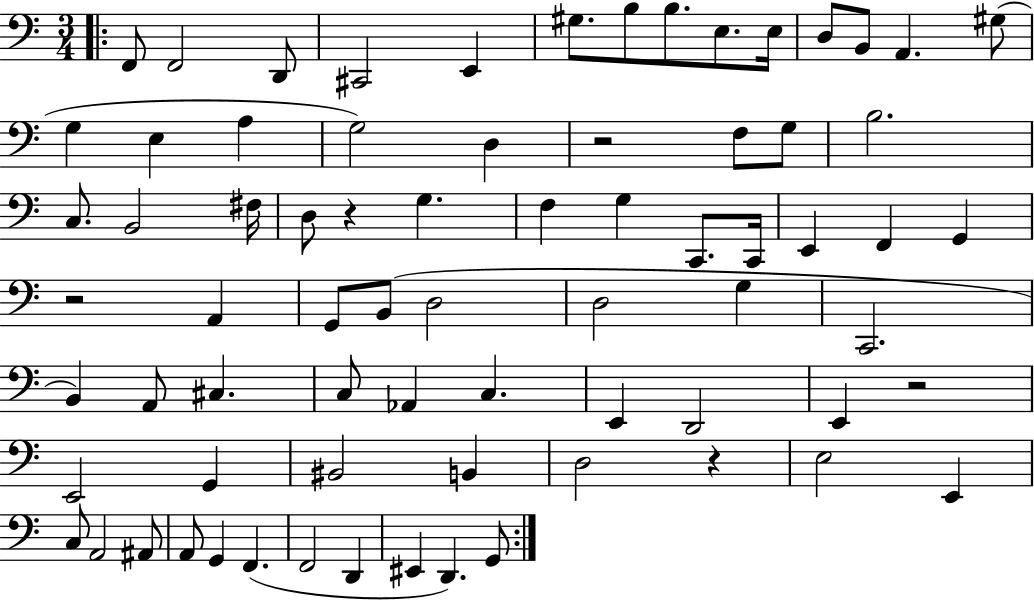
{
  \clef bass
  \numericTimeSignature
  \time 3/4
  \key c \major
  \repeat volta 2 { \bar ".|:" f,8 f,2 d,8 | cis,2 e,4 | gis8. b8 b8. e8. e16 | d8 b,8 a,4. gis8( | \break g4 e4 a4 | g2) d4 | r2 f8 g8 | b2. | \break c8. b,2 fis16 | d8 r4 g4. | f4 g4 c,8. c,16 | e,4 f,4 g,4 | \break r2 a,4 | g,8 b,8( d2 | d2 g4 | c,2. | \break b,4) a,8 cis4. | c8 aes,4 c4. | e,4 d,2 | e,4 r2 | \break e,2 g,4 | bis,2 b,4 | d2 r4 | e2 e,4 | \break c8 a,2 ais,8 | a,8 g,4 f,4.( | f,2 d,4 | eis,4 d,4.) g,8 | \break }
}